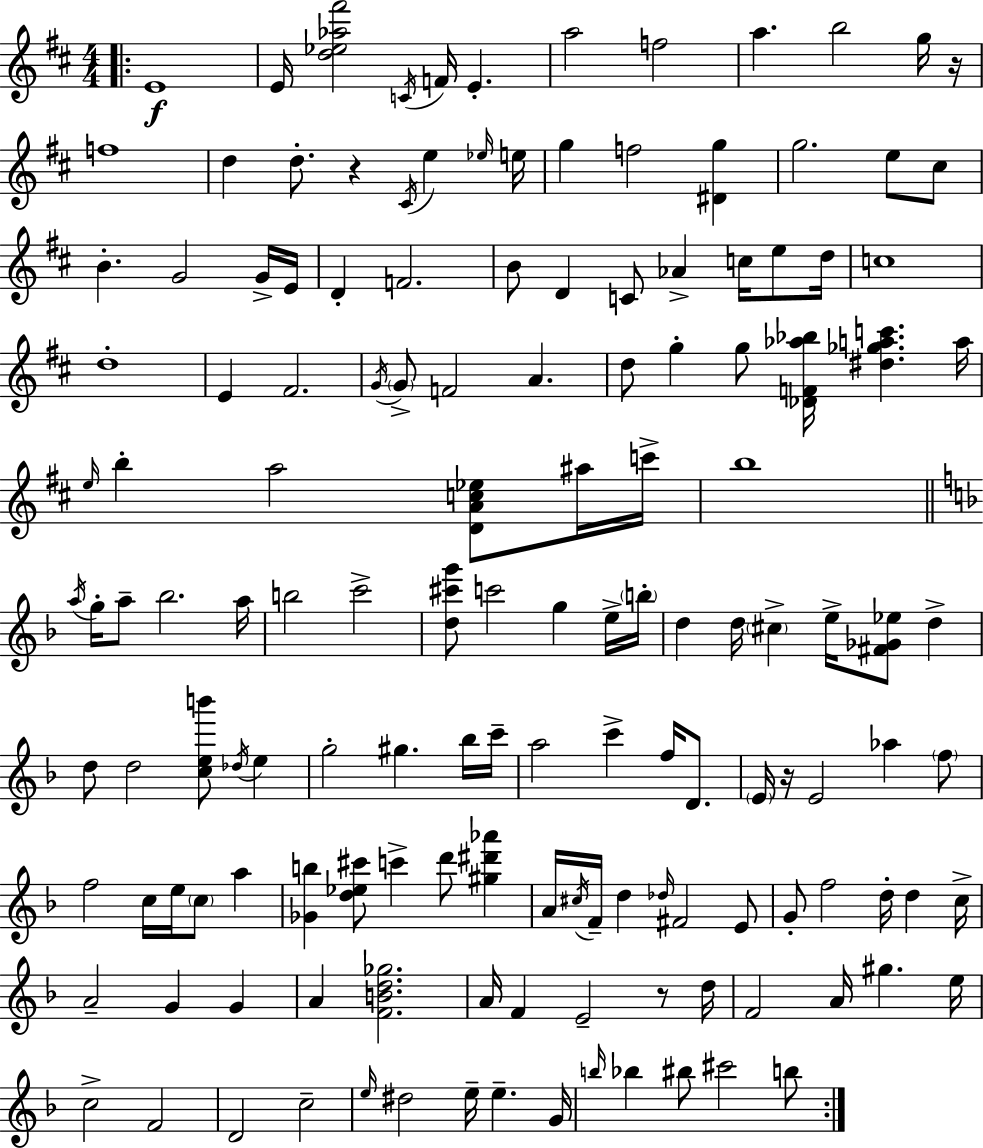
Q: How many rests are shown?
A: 4